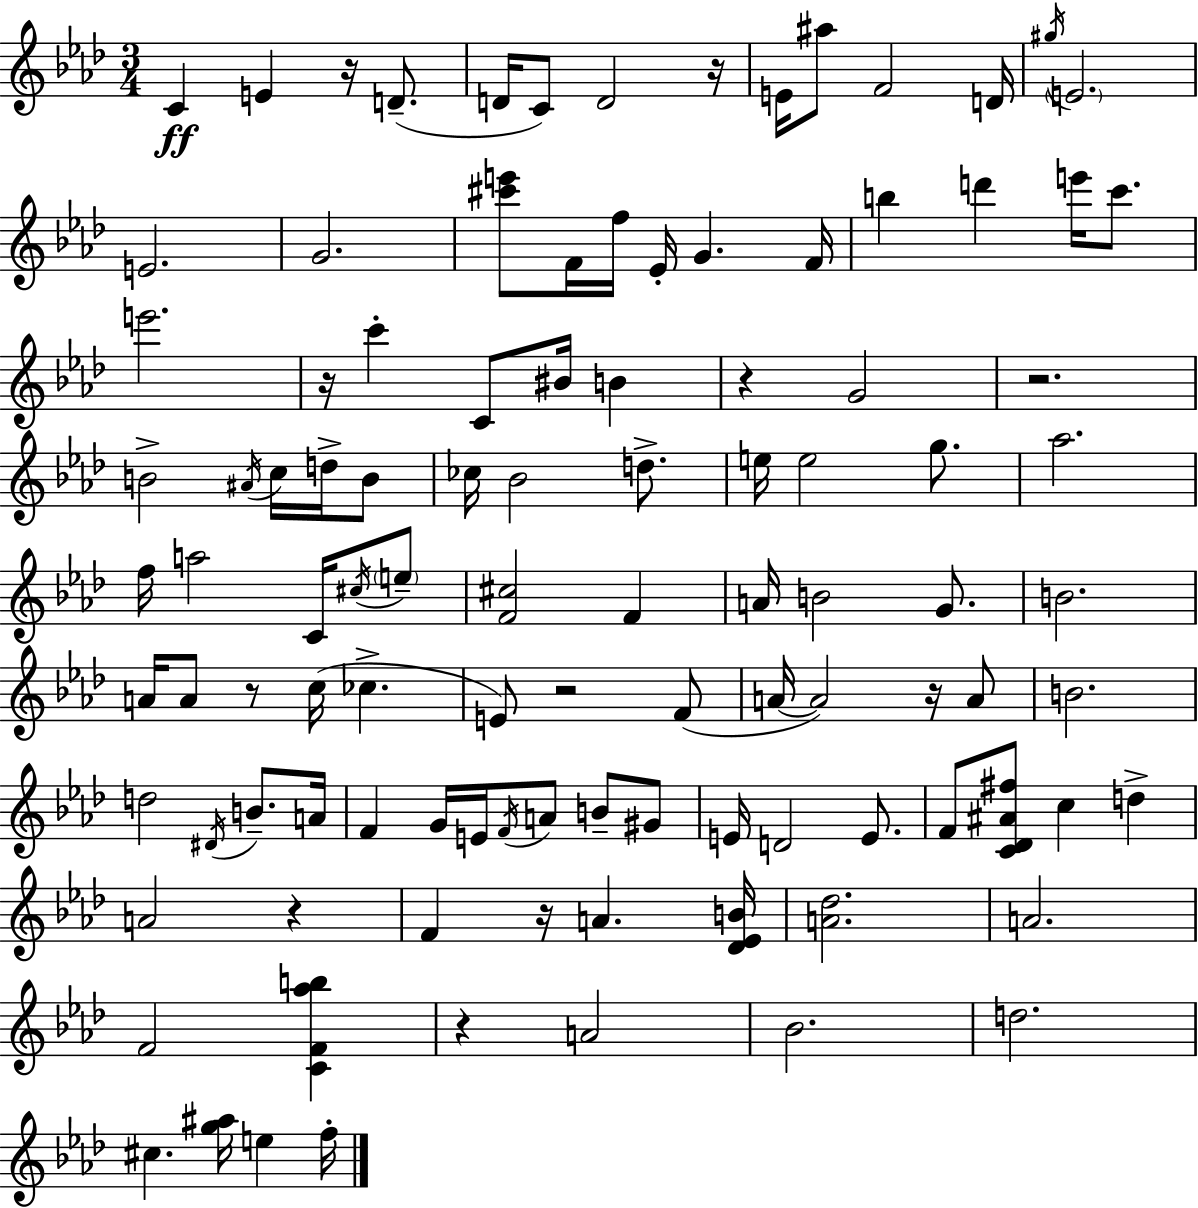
{
  \clef treble
  \numericTimeSignature
  \time 3/4
  \key aes \major
  c'4\ff e'4 r16 d'8.--( | d'16 c'8) d'2 r16 | e'16 ais''8 f'2 d'16 | \acciaccatura { gis''16 } \parenthesize e'2. | \break e'2. | g'2. | <cis''' e'''>8 f'16 f''16 ees'16-. g'4. f'16 | b''4 d'''4 e'''16 c'''8. | \break e'''2. | r16 c'''4-. c'8 bis'16 b'4 | r4 g'2 | r2. | \break b'2-> \acciaccatura { ais'16 } c''16 d''16-> b'8 | ces''16 bes'2 d''8.-> | e''16 e''2 g''8. | aes''2. | \break f''16 a''2 c'16 \acciaccatura { cis''16 } \parenthesize e''8-- | <f' cis''>2 f'4 | a'16 b'2 g'8. | b'2. | \break a'16 a'8 r8 c''16( ces''4.-> | e'8) r2 f'8( | a'16~ a'2) r16 a'8 | b'2. | \break d''2 \acciaccatura { dis'16 } b'8.-- a'16 | f'4 g'16 e'16 \acciaccatura { f'16 } a'8 b'8-- gis'8 | e'16 d'2 e'8. | f'8 <c' des' ais' fis''>8 c''4 d''4-> | \break a'2 r4 | f'4 r16 a'4. <des' ees' b'>16 | <a' des''>2. | a'2. | \break f'2 <c' f' aes'' b''>4 | r4 a'2 | bes'2. | d''2. | \break cis''4. <g'' ais''>16 e''4 f''16-. | \bar "|."
}